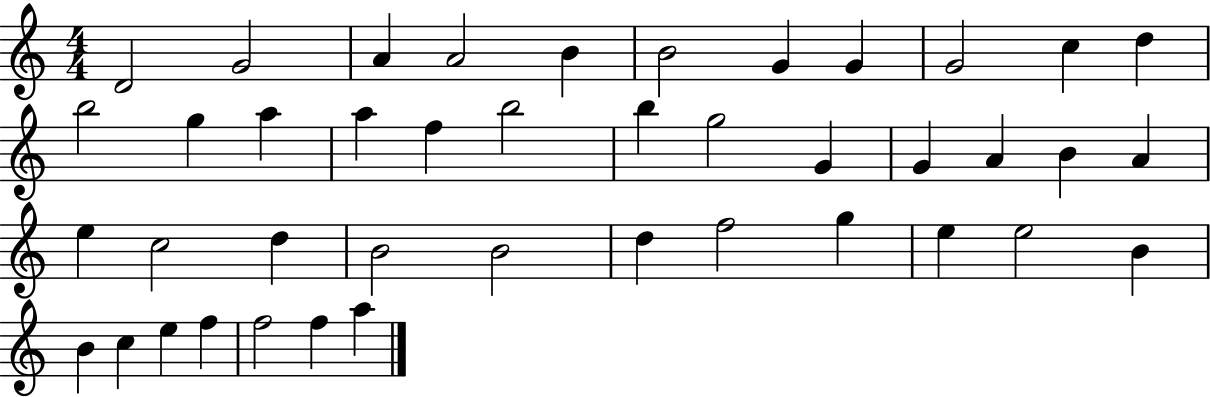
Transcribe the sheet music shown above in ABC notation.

X:1
T:
M:4/4
L:1/8
K:C
D4 G4 | A2 A4 B2 | B4 G2 G2 | G4 c2 d2 |
b4 g2 a2 | a2 f2 b4 | b2 g4 G2 | G2 A2 B2 A2 |
e2 c4 d2 | B4 B4 | d2 f4 g2 | e2 e4 B2 |
B2 c2 e2 f2 | f4 f2 a2 |]